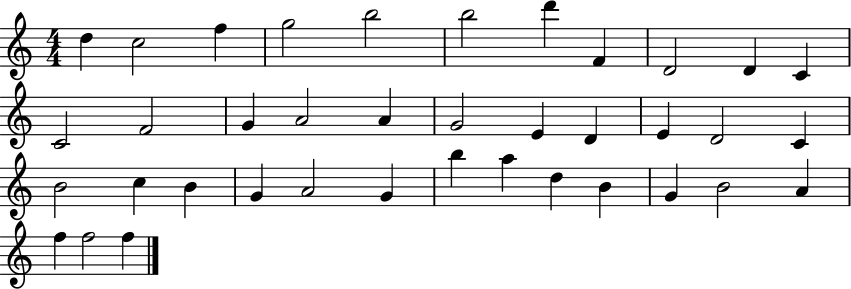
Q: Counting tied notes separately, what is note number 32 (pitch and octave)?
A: B4